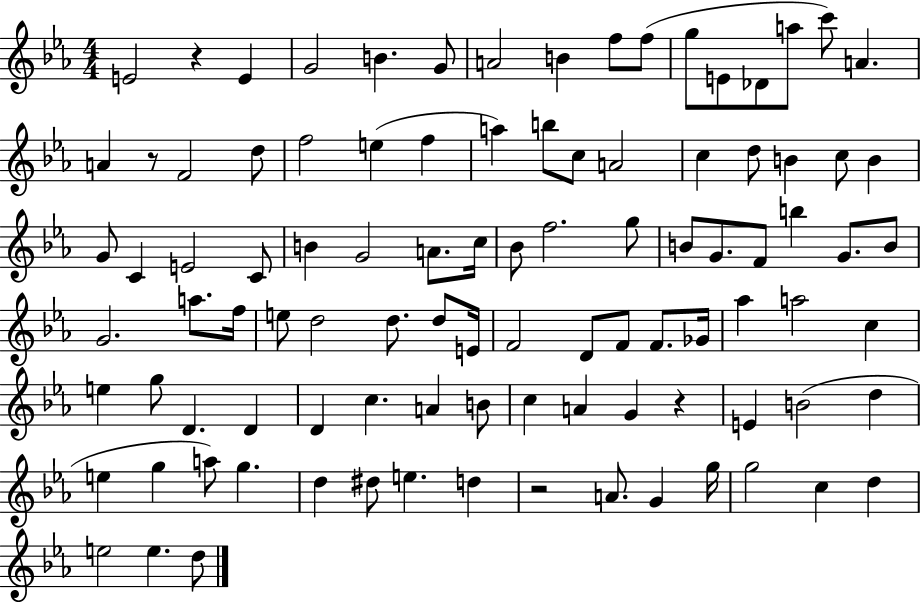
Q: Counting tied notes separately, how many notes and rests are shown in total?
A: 98